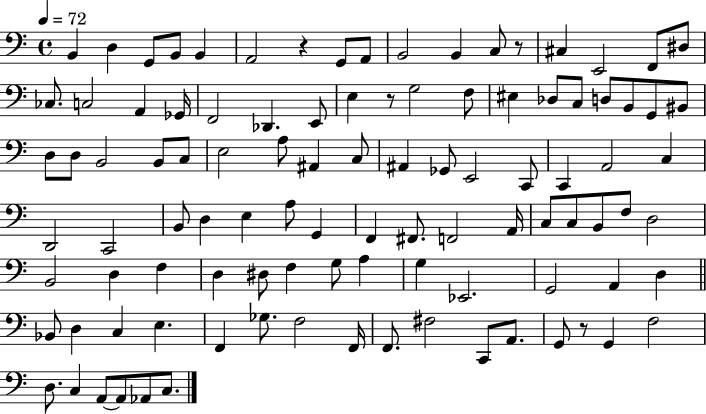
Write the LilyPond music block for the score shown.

{
  \clef bass
  \time 4/4
  \defaultTimeSignature
  \key c \major
  \tempo 4 = 72
  b,4 d4 g,8 b,8 b,4 | a,2 r4 g,8 a,8 | b,2 b,4 c8 r8 | cis4 e,2 f,8 dis8 | \break ces8. c2 a,4 ges,16 | f,2 des,4. e,8 | e4 r8 g2 f8 | eis4 des8 c8 d8 b,8 g,8 bis,8 | \break d8 d8 b,2 b,8 c8 | e2 a8 ais,4 c8 | ais,4 ges,8 e,2 c,8 | c,4 a,2 c4 | \break d,2 c,2 | b,8 d4 e4 a8 g,4 | f,4 fis,8. f,2 a,16 | c8 c8 b,8 f8 d2 | \break b,2 d4 f4 | d4 dis8 f4 g8 a4 | g4 ees,2. | g,2 a,4 d4 | \break \bar "||" \break \key c \major bes,8 d4 c4 e4. | f,4 ges8. f2 f,16 | f,8. fis2 c,8 a,8. | g,8 r8 g,4 f2 | \break d8. c4 a,8~ a,8 aes,8 c8. | \bar "|."
}